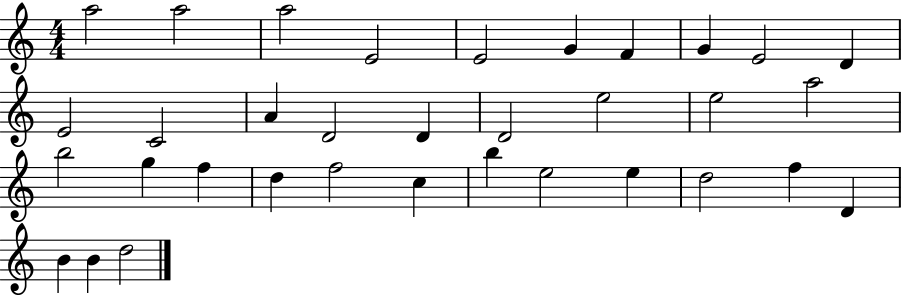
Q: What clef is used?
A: treble